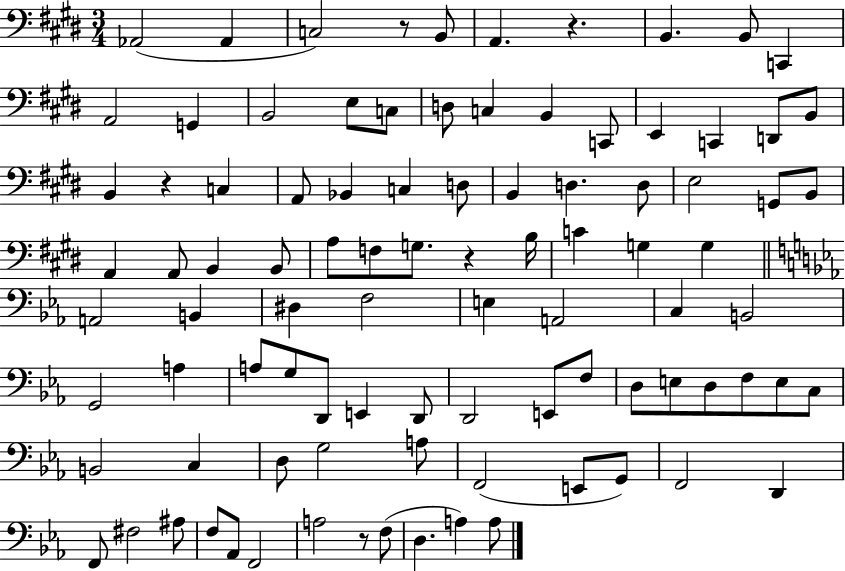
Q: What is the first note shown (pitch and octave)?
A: Ab2